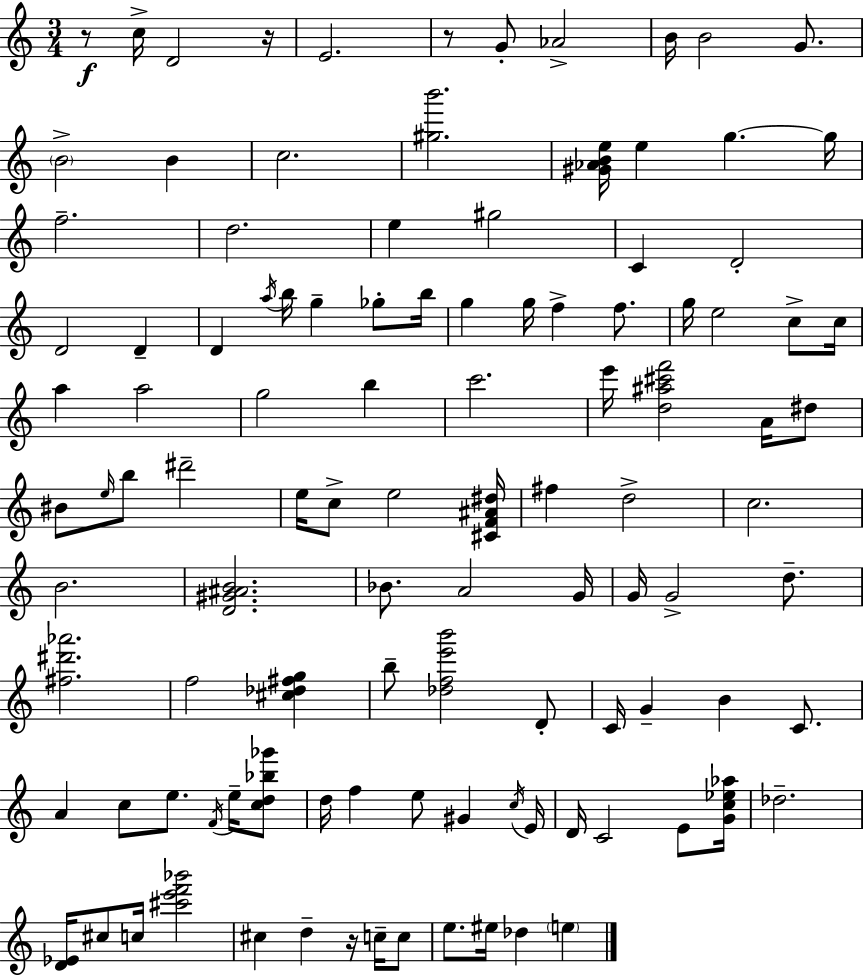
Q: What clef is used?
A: treble